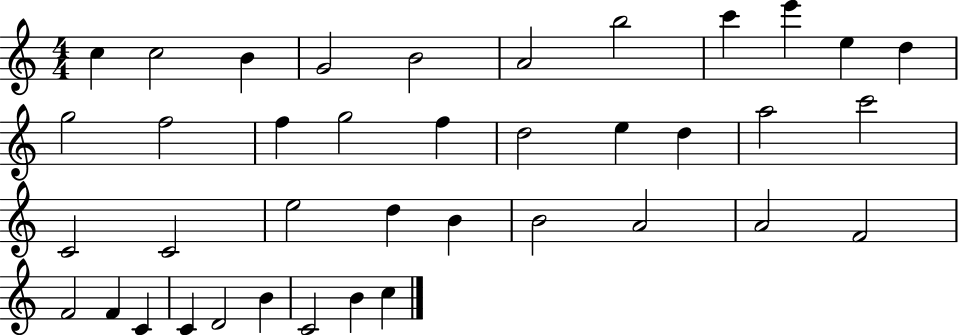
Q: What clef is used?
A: treble